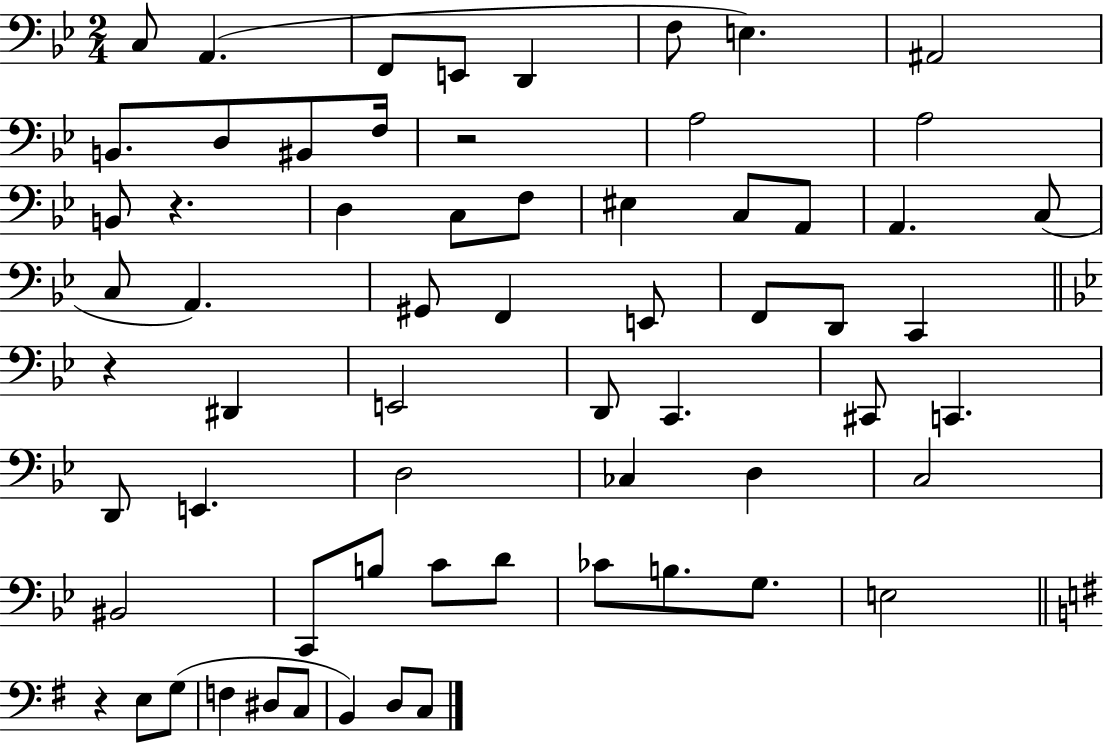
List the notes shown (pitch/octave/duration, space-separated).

C3/e A2/q. F2/e E2/e D2/q F3/e E3/q. A#2/h B2/e. D3/e B#2/e F3/s R/h A3/h A3/h B2/e R/q. D3/q C3/e F3/e E#3/q C3/e A2/e A2/q. C3/e C3/e A2/q. G#2/e F2/q E2/e F2/e D2/e C2/q R/q D#2/q E2/h D2/e C2/q. C#2/e C2/q. D2/e E2/q. D3/h Cb3/q D3/q C3/h B#2/h C2/e B3/e C4/e D4/e Cb4/e B3/e. G3/e. E3/h R/q E3/e G3/e F3/q D#3/e C3/e B2/q D3/e C3/e